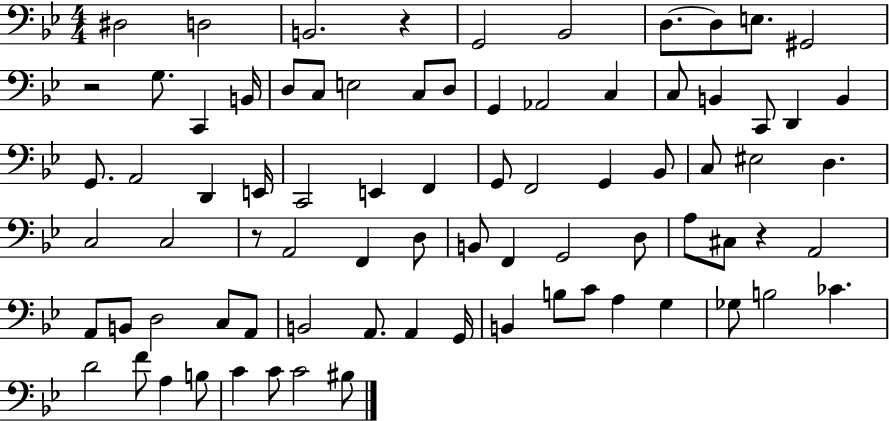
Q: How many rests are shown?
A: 4